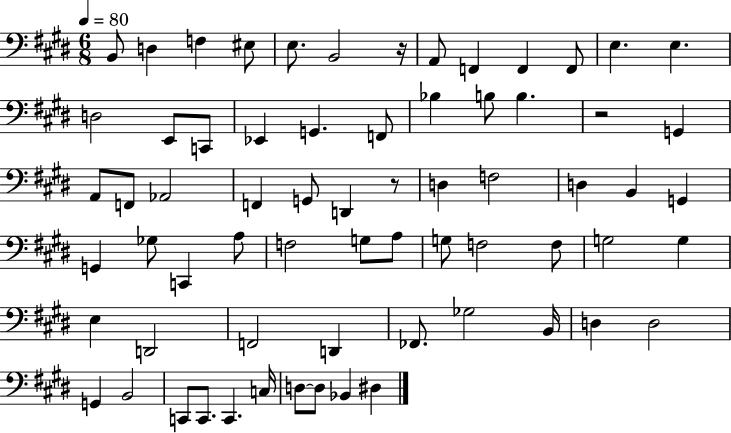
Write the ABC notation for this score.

X:1
T:
M:6/8
L:1/8
Q:1/4=80
K:E clef=bass
B,, =D,2 =F,2 ^E, | E,3/2 B,,4 z/2 | A,, =F,,2 =F,,2 =F,, | E,3 E,3 |
=D,4 E,, =C,, | _E,,2 =G,,3 =F,, | _B,2 =B, =B,3 | z4 =G,,2 |
A,, =F,, _A,,4 | =F,,2 =G,, =D,,2 z | =D,2 =F,4 | =D,2 B,,2 =G,,2 |
=G,,2 _G, =C,,2 A, | =F,4 =G, A, | =G, =F,4 =F, | =G,4 =G,2 |
E,2 =D,,4 | =F,,4 =D,,2 | _F,,3/2 _G,4 B,,/2 | =D,2 =D,4 |
=G,,2 B,,4 | =C,, =C,,3/2 =C,,3 =C,/2 | =D,- =D, _B,,2 ^D,2 |]